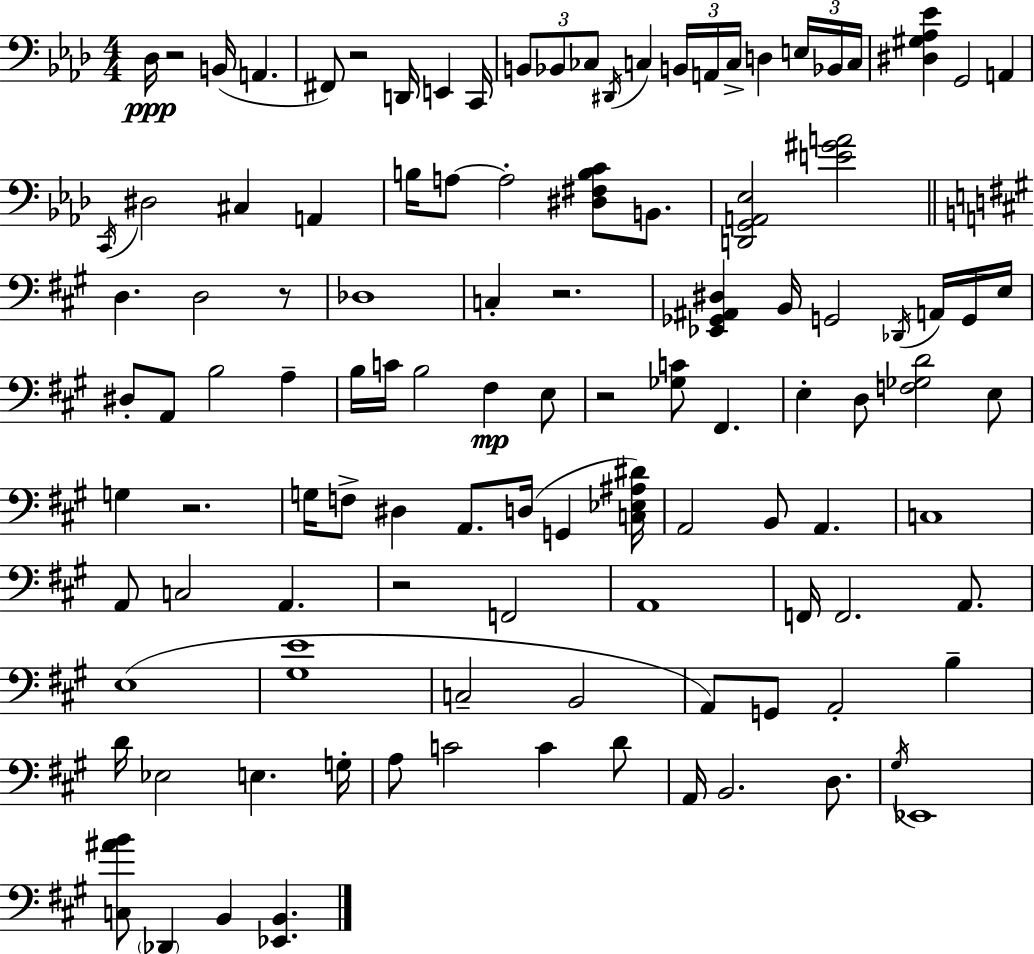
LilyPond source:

{
  \clef bass
  \numericTimeSignature
  \time 4/4
  \key aes \major
  des16\ppp r2 b,16( a,4. | fis,8) r2 d,16 e,4 c,16 | \tuplet 3/2 { b,8 bes,8 ces8 } \acciaccatura { dis,16 } c4 \tuplet 3/2 { b,16 a,16 c16-> } d4 \tuplet 3/2 { e16 bes,16 c16 } | <dis gis aes ees'>4 g,2 a,4 | \break \acciaccatura { c,16 } dis2 cis4 a,4 | b16 a8~ a2-. <dis fis b c'>8 b,8. | <d, g, a, ees>2 <e' gis' a'>2 | \bar "||" \break \key a \major d4. d2 r8 | des1 | c4-. r2. | <ees, ges, ais, dis>4 b,16 g,2 \acciaccatura { des,16 } a,16 g,16 e16 | \break dis8-. a,8 b2 a4-- | b16 c'16 b2 fis4\mp e8 | r2 <ges c'>8 fis,4. | e4-. d8 <f ges d'>2 e8 | \break g4 r2. | g16 f8-> dis4 a,8. d16( g,4 <c ees ais dis'>16) | a,2 b,8 a,4. | c1 | \break a,8 c2 a,4. | r2 f,2 | a,1 | f,16 f,2. a,8. | \break e1( | <gis e'>1 | c2-- b,2 | a,8) g,8 a,2-. b4-- | \break d'16 ees2 e4. g16-. | a8 c'2 c'4 d'8 | a,16 b,2. d8. | \acciaccatura { gis16 } ees,1 | \break <c ais' b'>8 \parenthesize des,4 b,4 <ees, b,>4. | \bar "|."
}